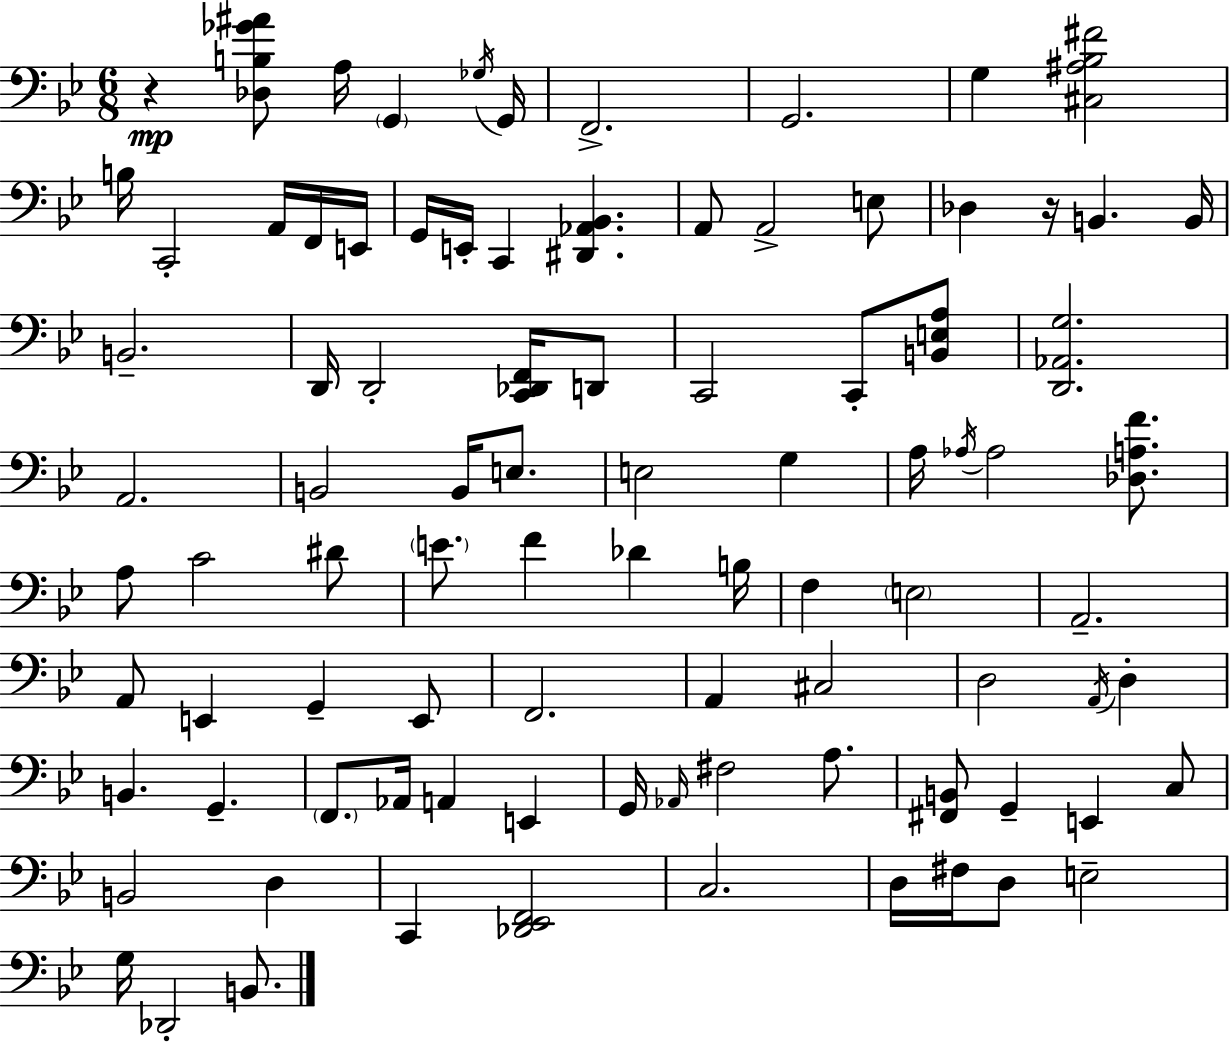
{
  \clef bass
  \numericTimeSignature
  \time 6/8
  \key g \minor
  r4\mp <des b ges' ais'>8 a16 \parenthesize g,4 \acciaccatura { ges16 } g,16 | f,2.-> | g,2. | g4 <cis ais bes fis'>2 | \break b16 c,2-. a,16 f,16 e,16 | g,16 e,16-. c,4 <dis, aes, bes,>4. | a,8 a,2-> e8 | des4 r16 b,4. b,16 | \break b,2.-- | d,16 d,2-. <c, des, f,>16 d,8 | c,2 c,8-. <b, e a>8 | <d, aes, g>2. | \break a,2. | b,2 b,16 e8. | e2 g4 | a16 \acciaccatura { aes16 } aes2 <des a f'>8. | \break a8 c'2 dis'8 | \parenthesize e'8. f'4 des'4 b16 | f4 \parenthesize e2 | a,2.-- | \break a,8 e,4 g,4-- e,8 | f,2. | a,4 cis2 | d2 \acciaccatura { a,16 } d4-. | \break b,4. g,4.-- | \parenthesize f,8. aes,16 a,4 e,4 | g,16 \grace { aes,16 } fis2 a8. | <fis, b,>8 g,4-- e,4 c8 | \break b,2 d4 | c,4 <des, ees, f,>2 | c2. | d16 fis16 d8 e2-- | \break g16 des,2-. b,8. | \bar "|."
}